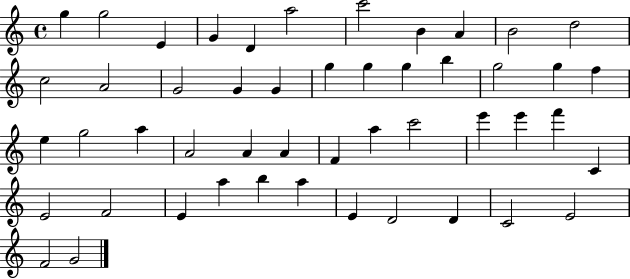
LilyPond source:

{
  \clef treble
  \time 4/4
  \defaultTimeSignature
  \key c \major
  g''4 g''2 e'4 | g'4 d'4 a''2 | c'''2 b'4 a'4 | b'2 d''2 | \break c''2 a'2 | g'2 g'4 g'4 | g''4 g''4 g''4 b''4 | g''2 g''4 f''4 | \break e''4 g''2 a''4 | a'2 a'4 a'4 | f'4 a''4 c'''2 | e'''4 e'''4 f'''4 c'4 | \break e'2 f'2 | e'4 a''4 b''4 a''4 | e'4 d'2 d'4 | c'2 e'2 | \break f'2 g'2 | \bar "|."
}